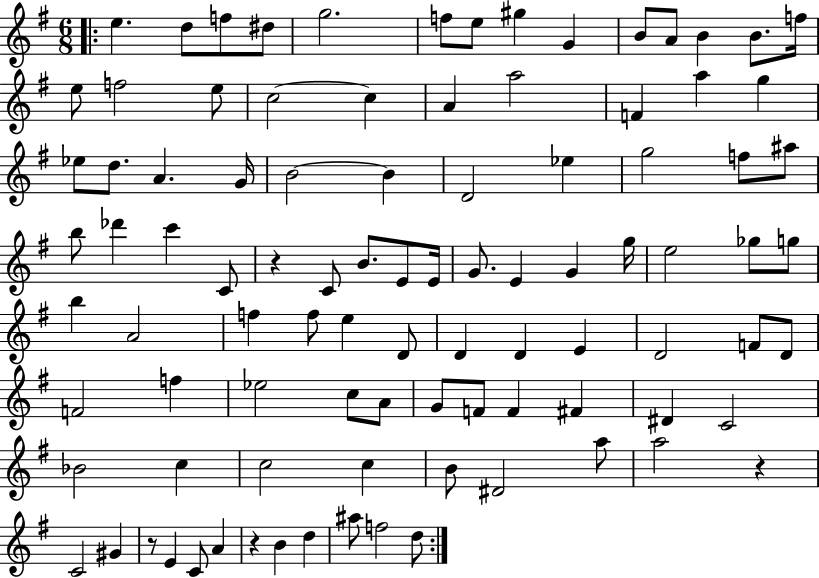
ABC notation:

X:1
T:
M:6/8
L:1/8
K:G
|: e3 d =f ^d | g6 | =f e ^g2 =G2 | B A B2 B3/2 =f/2 |
e =f4 e | c4- c2 | A2 a4 | =F2 a2 g2 |
_e d3/2 A3 G/2 | B4- B2 | D4 _e2 | g4 =f ^a |
b _d'2 c'2 C | z2 C B3/2 E E/2 | G3/2 E2 G2 g/2 | e4 _g =g |
b2 A4 | =f2 =f e2 D | D2 D2 E2 | D4 =F D |
=F4 =f2 | _e4 c A | G =F =F2 ^F2 | ^D2 C4 |
_B4 c2 | c4 c2 | B ^D4 a | a4 z2 |
C4 ^G2 | z E2 C A2 | z2 B2 d2 | ^a =f4 d :|